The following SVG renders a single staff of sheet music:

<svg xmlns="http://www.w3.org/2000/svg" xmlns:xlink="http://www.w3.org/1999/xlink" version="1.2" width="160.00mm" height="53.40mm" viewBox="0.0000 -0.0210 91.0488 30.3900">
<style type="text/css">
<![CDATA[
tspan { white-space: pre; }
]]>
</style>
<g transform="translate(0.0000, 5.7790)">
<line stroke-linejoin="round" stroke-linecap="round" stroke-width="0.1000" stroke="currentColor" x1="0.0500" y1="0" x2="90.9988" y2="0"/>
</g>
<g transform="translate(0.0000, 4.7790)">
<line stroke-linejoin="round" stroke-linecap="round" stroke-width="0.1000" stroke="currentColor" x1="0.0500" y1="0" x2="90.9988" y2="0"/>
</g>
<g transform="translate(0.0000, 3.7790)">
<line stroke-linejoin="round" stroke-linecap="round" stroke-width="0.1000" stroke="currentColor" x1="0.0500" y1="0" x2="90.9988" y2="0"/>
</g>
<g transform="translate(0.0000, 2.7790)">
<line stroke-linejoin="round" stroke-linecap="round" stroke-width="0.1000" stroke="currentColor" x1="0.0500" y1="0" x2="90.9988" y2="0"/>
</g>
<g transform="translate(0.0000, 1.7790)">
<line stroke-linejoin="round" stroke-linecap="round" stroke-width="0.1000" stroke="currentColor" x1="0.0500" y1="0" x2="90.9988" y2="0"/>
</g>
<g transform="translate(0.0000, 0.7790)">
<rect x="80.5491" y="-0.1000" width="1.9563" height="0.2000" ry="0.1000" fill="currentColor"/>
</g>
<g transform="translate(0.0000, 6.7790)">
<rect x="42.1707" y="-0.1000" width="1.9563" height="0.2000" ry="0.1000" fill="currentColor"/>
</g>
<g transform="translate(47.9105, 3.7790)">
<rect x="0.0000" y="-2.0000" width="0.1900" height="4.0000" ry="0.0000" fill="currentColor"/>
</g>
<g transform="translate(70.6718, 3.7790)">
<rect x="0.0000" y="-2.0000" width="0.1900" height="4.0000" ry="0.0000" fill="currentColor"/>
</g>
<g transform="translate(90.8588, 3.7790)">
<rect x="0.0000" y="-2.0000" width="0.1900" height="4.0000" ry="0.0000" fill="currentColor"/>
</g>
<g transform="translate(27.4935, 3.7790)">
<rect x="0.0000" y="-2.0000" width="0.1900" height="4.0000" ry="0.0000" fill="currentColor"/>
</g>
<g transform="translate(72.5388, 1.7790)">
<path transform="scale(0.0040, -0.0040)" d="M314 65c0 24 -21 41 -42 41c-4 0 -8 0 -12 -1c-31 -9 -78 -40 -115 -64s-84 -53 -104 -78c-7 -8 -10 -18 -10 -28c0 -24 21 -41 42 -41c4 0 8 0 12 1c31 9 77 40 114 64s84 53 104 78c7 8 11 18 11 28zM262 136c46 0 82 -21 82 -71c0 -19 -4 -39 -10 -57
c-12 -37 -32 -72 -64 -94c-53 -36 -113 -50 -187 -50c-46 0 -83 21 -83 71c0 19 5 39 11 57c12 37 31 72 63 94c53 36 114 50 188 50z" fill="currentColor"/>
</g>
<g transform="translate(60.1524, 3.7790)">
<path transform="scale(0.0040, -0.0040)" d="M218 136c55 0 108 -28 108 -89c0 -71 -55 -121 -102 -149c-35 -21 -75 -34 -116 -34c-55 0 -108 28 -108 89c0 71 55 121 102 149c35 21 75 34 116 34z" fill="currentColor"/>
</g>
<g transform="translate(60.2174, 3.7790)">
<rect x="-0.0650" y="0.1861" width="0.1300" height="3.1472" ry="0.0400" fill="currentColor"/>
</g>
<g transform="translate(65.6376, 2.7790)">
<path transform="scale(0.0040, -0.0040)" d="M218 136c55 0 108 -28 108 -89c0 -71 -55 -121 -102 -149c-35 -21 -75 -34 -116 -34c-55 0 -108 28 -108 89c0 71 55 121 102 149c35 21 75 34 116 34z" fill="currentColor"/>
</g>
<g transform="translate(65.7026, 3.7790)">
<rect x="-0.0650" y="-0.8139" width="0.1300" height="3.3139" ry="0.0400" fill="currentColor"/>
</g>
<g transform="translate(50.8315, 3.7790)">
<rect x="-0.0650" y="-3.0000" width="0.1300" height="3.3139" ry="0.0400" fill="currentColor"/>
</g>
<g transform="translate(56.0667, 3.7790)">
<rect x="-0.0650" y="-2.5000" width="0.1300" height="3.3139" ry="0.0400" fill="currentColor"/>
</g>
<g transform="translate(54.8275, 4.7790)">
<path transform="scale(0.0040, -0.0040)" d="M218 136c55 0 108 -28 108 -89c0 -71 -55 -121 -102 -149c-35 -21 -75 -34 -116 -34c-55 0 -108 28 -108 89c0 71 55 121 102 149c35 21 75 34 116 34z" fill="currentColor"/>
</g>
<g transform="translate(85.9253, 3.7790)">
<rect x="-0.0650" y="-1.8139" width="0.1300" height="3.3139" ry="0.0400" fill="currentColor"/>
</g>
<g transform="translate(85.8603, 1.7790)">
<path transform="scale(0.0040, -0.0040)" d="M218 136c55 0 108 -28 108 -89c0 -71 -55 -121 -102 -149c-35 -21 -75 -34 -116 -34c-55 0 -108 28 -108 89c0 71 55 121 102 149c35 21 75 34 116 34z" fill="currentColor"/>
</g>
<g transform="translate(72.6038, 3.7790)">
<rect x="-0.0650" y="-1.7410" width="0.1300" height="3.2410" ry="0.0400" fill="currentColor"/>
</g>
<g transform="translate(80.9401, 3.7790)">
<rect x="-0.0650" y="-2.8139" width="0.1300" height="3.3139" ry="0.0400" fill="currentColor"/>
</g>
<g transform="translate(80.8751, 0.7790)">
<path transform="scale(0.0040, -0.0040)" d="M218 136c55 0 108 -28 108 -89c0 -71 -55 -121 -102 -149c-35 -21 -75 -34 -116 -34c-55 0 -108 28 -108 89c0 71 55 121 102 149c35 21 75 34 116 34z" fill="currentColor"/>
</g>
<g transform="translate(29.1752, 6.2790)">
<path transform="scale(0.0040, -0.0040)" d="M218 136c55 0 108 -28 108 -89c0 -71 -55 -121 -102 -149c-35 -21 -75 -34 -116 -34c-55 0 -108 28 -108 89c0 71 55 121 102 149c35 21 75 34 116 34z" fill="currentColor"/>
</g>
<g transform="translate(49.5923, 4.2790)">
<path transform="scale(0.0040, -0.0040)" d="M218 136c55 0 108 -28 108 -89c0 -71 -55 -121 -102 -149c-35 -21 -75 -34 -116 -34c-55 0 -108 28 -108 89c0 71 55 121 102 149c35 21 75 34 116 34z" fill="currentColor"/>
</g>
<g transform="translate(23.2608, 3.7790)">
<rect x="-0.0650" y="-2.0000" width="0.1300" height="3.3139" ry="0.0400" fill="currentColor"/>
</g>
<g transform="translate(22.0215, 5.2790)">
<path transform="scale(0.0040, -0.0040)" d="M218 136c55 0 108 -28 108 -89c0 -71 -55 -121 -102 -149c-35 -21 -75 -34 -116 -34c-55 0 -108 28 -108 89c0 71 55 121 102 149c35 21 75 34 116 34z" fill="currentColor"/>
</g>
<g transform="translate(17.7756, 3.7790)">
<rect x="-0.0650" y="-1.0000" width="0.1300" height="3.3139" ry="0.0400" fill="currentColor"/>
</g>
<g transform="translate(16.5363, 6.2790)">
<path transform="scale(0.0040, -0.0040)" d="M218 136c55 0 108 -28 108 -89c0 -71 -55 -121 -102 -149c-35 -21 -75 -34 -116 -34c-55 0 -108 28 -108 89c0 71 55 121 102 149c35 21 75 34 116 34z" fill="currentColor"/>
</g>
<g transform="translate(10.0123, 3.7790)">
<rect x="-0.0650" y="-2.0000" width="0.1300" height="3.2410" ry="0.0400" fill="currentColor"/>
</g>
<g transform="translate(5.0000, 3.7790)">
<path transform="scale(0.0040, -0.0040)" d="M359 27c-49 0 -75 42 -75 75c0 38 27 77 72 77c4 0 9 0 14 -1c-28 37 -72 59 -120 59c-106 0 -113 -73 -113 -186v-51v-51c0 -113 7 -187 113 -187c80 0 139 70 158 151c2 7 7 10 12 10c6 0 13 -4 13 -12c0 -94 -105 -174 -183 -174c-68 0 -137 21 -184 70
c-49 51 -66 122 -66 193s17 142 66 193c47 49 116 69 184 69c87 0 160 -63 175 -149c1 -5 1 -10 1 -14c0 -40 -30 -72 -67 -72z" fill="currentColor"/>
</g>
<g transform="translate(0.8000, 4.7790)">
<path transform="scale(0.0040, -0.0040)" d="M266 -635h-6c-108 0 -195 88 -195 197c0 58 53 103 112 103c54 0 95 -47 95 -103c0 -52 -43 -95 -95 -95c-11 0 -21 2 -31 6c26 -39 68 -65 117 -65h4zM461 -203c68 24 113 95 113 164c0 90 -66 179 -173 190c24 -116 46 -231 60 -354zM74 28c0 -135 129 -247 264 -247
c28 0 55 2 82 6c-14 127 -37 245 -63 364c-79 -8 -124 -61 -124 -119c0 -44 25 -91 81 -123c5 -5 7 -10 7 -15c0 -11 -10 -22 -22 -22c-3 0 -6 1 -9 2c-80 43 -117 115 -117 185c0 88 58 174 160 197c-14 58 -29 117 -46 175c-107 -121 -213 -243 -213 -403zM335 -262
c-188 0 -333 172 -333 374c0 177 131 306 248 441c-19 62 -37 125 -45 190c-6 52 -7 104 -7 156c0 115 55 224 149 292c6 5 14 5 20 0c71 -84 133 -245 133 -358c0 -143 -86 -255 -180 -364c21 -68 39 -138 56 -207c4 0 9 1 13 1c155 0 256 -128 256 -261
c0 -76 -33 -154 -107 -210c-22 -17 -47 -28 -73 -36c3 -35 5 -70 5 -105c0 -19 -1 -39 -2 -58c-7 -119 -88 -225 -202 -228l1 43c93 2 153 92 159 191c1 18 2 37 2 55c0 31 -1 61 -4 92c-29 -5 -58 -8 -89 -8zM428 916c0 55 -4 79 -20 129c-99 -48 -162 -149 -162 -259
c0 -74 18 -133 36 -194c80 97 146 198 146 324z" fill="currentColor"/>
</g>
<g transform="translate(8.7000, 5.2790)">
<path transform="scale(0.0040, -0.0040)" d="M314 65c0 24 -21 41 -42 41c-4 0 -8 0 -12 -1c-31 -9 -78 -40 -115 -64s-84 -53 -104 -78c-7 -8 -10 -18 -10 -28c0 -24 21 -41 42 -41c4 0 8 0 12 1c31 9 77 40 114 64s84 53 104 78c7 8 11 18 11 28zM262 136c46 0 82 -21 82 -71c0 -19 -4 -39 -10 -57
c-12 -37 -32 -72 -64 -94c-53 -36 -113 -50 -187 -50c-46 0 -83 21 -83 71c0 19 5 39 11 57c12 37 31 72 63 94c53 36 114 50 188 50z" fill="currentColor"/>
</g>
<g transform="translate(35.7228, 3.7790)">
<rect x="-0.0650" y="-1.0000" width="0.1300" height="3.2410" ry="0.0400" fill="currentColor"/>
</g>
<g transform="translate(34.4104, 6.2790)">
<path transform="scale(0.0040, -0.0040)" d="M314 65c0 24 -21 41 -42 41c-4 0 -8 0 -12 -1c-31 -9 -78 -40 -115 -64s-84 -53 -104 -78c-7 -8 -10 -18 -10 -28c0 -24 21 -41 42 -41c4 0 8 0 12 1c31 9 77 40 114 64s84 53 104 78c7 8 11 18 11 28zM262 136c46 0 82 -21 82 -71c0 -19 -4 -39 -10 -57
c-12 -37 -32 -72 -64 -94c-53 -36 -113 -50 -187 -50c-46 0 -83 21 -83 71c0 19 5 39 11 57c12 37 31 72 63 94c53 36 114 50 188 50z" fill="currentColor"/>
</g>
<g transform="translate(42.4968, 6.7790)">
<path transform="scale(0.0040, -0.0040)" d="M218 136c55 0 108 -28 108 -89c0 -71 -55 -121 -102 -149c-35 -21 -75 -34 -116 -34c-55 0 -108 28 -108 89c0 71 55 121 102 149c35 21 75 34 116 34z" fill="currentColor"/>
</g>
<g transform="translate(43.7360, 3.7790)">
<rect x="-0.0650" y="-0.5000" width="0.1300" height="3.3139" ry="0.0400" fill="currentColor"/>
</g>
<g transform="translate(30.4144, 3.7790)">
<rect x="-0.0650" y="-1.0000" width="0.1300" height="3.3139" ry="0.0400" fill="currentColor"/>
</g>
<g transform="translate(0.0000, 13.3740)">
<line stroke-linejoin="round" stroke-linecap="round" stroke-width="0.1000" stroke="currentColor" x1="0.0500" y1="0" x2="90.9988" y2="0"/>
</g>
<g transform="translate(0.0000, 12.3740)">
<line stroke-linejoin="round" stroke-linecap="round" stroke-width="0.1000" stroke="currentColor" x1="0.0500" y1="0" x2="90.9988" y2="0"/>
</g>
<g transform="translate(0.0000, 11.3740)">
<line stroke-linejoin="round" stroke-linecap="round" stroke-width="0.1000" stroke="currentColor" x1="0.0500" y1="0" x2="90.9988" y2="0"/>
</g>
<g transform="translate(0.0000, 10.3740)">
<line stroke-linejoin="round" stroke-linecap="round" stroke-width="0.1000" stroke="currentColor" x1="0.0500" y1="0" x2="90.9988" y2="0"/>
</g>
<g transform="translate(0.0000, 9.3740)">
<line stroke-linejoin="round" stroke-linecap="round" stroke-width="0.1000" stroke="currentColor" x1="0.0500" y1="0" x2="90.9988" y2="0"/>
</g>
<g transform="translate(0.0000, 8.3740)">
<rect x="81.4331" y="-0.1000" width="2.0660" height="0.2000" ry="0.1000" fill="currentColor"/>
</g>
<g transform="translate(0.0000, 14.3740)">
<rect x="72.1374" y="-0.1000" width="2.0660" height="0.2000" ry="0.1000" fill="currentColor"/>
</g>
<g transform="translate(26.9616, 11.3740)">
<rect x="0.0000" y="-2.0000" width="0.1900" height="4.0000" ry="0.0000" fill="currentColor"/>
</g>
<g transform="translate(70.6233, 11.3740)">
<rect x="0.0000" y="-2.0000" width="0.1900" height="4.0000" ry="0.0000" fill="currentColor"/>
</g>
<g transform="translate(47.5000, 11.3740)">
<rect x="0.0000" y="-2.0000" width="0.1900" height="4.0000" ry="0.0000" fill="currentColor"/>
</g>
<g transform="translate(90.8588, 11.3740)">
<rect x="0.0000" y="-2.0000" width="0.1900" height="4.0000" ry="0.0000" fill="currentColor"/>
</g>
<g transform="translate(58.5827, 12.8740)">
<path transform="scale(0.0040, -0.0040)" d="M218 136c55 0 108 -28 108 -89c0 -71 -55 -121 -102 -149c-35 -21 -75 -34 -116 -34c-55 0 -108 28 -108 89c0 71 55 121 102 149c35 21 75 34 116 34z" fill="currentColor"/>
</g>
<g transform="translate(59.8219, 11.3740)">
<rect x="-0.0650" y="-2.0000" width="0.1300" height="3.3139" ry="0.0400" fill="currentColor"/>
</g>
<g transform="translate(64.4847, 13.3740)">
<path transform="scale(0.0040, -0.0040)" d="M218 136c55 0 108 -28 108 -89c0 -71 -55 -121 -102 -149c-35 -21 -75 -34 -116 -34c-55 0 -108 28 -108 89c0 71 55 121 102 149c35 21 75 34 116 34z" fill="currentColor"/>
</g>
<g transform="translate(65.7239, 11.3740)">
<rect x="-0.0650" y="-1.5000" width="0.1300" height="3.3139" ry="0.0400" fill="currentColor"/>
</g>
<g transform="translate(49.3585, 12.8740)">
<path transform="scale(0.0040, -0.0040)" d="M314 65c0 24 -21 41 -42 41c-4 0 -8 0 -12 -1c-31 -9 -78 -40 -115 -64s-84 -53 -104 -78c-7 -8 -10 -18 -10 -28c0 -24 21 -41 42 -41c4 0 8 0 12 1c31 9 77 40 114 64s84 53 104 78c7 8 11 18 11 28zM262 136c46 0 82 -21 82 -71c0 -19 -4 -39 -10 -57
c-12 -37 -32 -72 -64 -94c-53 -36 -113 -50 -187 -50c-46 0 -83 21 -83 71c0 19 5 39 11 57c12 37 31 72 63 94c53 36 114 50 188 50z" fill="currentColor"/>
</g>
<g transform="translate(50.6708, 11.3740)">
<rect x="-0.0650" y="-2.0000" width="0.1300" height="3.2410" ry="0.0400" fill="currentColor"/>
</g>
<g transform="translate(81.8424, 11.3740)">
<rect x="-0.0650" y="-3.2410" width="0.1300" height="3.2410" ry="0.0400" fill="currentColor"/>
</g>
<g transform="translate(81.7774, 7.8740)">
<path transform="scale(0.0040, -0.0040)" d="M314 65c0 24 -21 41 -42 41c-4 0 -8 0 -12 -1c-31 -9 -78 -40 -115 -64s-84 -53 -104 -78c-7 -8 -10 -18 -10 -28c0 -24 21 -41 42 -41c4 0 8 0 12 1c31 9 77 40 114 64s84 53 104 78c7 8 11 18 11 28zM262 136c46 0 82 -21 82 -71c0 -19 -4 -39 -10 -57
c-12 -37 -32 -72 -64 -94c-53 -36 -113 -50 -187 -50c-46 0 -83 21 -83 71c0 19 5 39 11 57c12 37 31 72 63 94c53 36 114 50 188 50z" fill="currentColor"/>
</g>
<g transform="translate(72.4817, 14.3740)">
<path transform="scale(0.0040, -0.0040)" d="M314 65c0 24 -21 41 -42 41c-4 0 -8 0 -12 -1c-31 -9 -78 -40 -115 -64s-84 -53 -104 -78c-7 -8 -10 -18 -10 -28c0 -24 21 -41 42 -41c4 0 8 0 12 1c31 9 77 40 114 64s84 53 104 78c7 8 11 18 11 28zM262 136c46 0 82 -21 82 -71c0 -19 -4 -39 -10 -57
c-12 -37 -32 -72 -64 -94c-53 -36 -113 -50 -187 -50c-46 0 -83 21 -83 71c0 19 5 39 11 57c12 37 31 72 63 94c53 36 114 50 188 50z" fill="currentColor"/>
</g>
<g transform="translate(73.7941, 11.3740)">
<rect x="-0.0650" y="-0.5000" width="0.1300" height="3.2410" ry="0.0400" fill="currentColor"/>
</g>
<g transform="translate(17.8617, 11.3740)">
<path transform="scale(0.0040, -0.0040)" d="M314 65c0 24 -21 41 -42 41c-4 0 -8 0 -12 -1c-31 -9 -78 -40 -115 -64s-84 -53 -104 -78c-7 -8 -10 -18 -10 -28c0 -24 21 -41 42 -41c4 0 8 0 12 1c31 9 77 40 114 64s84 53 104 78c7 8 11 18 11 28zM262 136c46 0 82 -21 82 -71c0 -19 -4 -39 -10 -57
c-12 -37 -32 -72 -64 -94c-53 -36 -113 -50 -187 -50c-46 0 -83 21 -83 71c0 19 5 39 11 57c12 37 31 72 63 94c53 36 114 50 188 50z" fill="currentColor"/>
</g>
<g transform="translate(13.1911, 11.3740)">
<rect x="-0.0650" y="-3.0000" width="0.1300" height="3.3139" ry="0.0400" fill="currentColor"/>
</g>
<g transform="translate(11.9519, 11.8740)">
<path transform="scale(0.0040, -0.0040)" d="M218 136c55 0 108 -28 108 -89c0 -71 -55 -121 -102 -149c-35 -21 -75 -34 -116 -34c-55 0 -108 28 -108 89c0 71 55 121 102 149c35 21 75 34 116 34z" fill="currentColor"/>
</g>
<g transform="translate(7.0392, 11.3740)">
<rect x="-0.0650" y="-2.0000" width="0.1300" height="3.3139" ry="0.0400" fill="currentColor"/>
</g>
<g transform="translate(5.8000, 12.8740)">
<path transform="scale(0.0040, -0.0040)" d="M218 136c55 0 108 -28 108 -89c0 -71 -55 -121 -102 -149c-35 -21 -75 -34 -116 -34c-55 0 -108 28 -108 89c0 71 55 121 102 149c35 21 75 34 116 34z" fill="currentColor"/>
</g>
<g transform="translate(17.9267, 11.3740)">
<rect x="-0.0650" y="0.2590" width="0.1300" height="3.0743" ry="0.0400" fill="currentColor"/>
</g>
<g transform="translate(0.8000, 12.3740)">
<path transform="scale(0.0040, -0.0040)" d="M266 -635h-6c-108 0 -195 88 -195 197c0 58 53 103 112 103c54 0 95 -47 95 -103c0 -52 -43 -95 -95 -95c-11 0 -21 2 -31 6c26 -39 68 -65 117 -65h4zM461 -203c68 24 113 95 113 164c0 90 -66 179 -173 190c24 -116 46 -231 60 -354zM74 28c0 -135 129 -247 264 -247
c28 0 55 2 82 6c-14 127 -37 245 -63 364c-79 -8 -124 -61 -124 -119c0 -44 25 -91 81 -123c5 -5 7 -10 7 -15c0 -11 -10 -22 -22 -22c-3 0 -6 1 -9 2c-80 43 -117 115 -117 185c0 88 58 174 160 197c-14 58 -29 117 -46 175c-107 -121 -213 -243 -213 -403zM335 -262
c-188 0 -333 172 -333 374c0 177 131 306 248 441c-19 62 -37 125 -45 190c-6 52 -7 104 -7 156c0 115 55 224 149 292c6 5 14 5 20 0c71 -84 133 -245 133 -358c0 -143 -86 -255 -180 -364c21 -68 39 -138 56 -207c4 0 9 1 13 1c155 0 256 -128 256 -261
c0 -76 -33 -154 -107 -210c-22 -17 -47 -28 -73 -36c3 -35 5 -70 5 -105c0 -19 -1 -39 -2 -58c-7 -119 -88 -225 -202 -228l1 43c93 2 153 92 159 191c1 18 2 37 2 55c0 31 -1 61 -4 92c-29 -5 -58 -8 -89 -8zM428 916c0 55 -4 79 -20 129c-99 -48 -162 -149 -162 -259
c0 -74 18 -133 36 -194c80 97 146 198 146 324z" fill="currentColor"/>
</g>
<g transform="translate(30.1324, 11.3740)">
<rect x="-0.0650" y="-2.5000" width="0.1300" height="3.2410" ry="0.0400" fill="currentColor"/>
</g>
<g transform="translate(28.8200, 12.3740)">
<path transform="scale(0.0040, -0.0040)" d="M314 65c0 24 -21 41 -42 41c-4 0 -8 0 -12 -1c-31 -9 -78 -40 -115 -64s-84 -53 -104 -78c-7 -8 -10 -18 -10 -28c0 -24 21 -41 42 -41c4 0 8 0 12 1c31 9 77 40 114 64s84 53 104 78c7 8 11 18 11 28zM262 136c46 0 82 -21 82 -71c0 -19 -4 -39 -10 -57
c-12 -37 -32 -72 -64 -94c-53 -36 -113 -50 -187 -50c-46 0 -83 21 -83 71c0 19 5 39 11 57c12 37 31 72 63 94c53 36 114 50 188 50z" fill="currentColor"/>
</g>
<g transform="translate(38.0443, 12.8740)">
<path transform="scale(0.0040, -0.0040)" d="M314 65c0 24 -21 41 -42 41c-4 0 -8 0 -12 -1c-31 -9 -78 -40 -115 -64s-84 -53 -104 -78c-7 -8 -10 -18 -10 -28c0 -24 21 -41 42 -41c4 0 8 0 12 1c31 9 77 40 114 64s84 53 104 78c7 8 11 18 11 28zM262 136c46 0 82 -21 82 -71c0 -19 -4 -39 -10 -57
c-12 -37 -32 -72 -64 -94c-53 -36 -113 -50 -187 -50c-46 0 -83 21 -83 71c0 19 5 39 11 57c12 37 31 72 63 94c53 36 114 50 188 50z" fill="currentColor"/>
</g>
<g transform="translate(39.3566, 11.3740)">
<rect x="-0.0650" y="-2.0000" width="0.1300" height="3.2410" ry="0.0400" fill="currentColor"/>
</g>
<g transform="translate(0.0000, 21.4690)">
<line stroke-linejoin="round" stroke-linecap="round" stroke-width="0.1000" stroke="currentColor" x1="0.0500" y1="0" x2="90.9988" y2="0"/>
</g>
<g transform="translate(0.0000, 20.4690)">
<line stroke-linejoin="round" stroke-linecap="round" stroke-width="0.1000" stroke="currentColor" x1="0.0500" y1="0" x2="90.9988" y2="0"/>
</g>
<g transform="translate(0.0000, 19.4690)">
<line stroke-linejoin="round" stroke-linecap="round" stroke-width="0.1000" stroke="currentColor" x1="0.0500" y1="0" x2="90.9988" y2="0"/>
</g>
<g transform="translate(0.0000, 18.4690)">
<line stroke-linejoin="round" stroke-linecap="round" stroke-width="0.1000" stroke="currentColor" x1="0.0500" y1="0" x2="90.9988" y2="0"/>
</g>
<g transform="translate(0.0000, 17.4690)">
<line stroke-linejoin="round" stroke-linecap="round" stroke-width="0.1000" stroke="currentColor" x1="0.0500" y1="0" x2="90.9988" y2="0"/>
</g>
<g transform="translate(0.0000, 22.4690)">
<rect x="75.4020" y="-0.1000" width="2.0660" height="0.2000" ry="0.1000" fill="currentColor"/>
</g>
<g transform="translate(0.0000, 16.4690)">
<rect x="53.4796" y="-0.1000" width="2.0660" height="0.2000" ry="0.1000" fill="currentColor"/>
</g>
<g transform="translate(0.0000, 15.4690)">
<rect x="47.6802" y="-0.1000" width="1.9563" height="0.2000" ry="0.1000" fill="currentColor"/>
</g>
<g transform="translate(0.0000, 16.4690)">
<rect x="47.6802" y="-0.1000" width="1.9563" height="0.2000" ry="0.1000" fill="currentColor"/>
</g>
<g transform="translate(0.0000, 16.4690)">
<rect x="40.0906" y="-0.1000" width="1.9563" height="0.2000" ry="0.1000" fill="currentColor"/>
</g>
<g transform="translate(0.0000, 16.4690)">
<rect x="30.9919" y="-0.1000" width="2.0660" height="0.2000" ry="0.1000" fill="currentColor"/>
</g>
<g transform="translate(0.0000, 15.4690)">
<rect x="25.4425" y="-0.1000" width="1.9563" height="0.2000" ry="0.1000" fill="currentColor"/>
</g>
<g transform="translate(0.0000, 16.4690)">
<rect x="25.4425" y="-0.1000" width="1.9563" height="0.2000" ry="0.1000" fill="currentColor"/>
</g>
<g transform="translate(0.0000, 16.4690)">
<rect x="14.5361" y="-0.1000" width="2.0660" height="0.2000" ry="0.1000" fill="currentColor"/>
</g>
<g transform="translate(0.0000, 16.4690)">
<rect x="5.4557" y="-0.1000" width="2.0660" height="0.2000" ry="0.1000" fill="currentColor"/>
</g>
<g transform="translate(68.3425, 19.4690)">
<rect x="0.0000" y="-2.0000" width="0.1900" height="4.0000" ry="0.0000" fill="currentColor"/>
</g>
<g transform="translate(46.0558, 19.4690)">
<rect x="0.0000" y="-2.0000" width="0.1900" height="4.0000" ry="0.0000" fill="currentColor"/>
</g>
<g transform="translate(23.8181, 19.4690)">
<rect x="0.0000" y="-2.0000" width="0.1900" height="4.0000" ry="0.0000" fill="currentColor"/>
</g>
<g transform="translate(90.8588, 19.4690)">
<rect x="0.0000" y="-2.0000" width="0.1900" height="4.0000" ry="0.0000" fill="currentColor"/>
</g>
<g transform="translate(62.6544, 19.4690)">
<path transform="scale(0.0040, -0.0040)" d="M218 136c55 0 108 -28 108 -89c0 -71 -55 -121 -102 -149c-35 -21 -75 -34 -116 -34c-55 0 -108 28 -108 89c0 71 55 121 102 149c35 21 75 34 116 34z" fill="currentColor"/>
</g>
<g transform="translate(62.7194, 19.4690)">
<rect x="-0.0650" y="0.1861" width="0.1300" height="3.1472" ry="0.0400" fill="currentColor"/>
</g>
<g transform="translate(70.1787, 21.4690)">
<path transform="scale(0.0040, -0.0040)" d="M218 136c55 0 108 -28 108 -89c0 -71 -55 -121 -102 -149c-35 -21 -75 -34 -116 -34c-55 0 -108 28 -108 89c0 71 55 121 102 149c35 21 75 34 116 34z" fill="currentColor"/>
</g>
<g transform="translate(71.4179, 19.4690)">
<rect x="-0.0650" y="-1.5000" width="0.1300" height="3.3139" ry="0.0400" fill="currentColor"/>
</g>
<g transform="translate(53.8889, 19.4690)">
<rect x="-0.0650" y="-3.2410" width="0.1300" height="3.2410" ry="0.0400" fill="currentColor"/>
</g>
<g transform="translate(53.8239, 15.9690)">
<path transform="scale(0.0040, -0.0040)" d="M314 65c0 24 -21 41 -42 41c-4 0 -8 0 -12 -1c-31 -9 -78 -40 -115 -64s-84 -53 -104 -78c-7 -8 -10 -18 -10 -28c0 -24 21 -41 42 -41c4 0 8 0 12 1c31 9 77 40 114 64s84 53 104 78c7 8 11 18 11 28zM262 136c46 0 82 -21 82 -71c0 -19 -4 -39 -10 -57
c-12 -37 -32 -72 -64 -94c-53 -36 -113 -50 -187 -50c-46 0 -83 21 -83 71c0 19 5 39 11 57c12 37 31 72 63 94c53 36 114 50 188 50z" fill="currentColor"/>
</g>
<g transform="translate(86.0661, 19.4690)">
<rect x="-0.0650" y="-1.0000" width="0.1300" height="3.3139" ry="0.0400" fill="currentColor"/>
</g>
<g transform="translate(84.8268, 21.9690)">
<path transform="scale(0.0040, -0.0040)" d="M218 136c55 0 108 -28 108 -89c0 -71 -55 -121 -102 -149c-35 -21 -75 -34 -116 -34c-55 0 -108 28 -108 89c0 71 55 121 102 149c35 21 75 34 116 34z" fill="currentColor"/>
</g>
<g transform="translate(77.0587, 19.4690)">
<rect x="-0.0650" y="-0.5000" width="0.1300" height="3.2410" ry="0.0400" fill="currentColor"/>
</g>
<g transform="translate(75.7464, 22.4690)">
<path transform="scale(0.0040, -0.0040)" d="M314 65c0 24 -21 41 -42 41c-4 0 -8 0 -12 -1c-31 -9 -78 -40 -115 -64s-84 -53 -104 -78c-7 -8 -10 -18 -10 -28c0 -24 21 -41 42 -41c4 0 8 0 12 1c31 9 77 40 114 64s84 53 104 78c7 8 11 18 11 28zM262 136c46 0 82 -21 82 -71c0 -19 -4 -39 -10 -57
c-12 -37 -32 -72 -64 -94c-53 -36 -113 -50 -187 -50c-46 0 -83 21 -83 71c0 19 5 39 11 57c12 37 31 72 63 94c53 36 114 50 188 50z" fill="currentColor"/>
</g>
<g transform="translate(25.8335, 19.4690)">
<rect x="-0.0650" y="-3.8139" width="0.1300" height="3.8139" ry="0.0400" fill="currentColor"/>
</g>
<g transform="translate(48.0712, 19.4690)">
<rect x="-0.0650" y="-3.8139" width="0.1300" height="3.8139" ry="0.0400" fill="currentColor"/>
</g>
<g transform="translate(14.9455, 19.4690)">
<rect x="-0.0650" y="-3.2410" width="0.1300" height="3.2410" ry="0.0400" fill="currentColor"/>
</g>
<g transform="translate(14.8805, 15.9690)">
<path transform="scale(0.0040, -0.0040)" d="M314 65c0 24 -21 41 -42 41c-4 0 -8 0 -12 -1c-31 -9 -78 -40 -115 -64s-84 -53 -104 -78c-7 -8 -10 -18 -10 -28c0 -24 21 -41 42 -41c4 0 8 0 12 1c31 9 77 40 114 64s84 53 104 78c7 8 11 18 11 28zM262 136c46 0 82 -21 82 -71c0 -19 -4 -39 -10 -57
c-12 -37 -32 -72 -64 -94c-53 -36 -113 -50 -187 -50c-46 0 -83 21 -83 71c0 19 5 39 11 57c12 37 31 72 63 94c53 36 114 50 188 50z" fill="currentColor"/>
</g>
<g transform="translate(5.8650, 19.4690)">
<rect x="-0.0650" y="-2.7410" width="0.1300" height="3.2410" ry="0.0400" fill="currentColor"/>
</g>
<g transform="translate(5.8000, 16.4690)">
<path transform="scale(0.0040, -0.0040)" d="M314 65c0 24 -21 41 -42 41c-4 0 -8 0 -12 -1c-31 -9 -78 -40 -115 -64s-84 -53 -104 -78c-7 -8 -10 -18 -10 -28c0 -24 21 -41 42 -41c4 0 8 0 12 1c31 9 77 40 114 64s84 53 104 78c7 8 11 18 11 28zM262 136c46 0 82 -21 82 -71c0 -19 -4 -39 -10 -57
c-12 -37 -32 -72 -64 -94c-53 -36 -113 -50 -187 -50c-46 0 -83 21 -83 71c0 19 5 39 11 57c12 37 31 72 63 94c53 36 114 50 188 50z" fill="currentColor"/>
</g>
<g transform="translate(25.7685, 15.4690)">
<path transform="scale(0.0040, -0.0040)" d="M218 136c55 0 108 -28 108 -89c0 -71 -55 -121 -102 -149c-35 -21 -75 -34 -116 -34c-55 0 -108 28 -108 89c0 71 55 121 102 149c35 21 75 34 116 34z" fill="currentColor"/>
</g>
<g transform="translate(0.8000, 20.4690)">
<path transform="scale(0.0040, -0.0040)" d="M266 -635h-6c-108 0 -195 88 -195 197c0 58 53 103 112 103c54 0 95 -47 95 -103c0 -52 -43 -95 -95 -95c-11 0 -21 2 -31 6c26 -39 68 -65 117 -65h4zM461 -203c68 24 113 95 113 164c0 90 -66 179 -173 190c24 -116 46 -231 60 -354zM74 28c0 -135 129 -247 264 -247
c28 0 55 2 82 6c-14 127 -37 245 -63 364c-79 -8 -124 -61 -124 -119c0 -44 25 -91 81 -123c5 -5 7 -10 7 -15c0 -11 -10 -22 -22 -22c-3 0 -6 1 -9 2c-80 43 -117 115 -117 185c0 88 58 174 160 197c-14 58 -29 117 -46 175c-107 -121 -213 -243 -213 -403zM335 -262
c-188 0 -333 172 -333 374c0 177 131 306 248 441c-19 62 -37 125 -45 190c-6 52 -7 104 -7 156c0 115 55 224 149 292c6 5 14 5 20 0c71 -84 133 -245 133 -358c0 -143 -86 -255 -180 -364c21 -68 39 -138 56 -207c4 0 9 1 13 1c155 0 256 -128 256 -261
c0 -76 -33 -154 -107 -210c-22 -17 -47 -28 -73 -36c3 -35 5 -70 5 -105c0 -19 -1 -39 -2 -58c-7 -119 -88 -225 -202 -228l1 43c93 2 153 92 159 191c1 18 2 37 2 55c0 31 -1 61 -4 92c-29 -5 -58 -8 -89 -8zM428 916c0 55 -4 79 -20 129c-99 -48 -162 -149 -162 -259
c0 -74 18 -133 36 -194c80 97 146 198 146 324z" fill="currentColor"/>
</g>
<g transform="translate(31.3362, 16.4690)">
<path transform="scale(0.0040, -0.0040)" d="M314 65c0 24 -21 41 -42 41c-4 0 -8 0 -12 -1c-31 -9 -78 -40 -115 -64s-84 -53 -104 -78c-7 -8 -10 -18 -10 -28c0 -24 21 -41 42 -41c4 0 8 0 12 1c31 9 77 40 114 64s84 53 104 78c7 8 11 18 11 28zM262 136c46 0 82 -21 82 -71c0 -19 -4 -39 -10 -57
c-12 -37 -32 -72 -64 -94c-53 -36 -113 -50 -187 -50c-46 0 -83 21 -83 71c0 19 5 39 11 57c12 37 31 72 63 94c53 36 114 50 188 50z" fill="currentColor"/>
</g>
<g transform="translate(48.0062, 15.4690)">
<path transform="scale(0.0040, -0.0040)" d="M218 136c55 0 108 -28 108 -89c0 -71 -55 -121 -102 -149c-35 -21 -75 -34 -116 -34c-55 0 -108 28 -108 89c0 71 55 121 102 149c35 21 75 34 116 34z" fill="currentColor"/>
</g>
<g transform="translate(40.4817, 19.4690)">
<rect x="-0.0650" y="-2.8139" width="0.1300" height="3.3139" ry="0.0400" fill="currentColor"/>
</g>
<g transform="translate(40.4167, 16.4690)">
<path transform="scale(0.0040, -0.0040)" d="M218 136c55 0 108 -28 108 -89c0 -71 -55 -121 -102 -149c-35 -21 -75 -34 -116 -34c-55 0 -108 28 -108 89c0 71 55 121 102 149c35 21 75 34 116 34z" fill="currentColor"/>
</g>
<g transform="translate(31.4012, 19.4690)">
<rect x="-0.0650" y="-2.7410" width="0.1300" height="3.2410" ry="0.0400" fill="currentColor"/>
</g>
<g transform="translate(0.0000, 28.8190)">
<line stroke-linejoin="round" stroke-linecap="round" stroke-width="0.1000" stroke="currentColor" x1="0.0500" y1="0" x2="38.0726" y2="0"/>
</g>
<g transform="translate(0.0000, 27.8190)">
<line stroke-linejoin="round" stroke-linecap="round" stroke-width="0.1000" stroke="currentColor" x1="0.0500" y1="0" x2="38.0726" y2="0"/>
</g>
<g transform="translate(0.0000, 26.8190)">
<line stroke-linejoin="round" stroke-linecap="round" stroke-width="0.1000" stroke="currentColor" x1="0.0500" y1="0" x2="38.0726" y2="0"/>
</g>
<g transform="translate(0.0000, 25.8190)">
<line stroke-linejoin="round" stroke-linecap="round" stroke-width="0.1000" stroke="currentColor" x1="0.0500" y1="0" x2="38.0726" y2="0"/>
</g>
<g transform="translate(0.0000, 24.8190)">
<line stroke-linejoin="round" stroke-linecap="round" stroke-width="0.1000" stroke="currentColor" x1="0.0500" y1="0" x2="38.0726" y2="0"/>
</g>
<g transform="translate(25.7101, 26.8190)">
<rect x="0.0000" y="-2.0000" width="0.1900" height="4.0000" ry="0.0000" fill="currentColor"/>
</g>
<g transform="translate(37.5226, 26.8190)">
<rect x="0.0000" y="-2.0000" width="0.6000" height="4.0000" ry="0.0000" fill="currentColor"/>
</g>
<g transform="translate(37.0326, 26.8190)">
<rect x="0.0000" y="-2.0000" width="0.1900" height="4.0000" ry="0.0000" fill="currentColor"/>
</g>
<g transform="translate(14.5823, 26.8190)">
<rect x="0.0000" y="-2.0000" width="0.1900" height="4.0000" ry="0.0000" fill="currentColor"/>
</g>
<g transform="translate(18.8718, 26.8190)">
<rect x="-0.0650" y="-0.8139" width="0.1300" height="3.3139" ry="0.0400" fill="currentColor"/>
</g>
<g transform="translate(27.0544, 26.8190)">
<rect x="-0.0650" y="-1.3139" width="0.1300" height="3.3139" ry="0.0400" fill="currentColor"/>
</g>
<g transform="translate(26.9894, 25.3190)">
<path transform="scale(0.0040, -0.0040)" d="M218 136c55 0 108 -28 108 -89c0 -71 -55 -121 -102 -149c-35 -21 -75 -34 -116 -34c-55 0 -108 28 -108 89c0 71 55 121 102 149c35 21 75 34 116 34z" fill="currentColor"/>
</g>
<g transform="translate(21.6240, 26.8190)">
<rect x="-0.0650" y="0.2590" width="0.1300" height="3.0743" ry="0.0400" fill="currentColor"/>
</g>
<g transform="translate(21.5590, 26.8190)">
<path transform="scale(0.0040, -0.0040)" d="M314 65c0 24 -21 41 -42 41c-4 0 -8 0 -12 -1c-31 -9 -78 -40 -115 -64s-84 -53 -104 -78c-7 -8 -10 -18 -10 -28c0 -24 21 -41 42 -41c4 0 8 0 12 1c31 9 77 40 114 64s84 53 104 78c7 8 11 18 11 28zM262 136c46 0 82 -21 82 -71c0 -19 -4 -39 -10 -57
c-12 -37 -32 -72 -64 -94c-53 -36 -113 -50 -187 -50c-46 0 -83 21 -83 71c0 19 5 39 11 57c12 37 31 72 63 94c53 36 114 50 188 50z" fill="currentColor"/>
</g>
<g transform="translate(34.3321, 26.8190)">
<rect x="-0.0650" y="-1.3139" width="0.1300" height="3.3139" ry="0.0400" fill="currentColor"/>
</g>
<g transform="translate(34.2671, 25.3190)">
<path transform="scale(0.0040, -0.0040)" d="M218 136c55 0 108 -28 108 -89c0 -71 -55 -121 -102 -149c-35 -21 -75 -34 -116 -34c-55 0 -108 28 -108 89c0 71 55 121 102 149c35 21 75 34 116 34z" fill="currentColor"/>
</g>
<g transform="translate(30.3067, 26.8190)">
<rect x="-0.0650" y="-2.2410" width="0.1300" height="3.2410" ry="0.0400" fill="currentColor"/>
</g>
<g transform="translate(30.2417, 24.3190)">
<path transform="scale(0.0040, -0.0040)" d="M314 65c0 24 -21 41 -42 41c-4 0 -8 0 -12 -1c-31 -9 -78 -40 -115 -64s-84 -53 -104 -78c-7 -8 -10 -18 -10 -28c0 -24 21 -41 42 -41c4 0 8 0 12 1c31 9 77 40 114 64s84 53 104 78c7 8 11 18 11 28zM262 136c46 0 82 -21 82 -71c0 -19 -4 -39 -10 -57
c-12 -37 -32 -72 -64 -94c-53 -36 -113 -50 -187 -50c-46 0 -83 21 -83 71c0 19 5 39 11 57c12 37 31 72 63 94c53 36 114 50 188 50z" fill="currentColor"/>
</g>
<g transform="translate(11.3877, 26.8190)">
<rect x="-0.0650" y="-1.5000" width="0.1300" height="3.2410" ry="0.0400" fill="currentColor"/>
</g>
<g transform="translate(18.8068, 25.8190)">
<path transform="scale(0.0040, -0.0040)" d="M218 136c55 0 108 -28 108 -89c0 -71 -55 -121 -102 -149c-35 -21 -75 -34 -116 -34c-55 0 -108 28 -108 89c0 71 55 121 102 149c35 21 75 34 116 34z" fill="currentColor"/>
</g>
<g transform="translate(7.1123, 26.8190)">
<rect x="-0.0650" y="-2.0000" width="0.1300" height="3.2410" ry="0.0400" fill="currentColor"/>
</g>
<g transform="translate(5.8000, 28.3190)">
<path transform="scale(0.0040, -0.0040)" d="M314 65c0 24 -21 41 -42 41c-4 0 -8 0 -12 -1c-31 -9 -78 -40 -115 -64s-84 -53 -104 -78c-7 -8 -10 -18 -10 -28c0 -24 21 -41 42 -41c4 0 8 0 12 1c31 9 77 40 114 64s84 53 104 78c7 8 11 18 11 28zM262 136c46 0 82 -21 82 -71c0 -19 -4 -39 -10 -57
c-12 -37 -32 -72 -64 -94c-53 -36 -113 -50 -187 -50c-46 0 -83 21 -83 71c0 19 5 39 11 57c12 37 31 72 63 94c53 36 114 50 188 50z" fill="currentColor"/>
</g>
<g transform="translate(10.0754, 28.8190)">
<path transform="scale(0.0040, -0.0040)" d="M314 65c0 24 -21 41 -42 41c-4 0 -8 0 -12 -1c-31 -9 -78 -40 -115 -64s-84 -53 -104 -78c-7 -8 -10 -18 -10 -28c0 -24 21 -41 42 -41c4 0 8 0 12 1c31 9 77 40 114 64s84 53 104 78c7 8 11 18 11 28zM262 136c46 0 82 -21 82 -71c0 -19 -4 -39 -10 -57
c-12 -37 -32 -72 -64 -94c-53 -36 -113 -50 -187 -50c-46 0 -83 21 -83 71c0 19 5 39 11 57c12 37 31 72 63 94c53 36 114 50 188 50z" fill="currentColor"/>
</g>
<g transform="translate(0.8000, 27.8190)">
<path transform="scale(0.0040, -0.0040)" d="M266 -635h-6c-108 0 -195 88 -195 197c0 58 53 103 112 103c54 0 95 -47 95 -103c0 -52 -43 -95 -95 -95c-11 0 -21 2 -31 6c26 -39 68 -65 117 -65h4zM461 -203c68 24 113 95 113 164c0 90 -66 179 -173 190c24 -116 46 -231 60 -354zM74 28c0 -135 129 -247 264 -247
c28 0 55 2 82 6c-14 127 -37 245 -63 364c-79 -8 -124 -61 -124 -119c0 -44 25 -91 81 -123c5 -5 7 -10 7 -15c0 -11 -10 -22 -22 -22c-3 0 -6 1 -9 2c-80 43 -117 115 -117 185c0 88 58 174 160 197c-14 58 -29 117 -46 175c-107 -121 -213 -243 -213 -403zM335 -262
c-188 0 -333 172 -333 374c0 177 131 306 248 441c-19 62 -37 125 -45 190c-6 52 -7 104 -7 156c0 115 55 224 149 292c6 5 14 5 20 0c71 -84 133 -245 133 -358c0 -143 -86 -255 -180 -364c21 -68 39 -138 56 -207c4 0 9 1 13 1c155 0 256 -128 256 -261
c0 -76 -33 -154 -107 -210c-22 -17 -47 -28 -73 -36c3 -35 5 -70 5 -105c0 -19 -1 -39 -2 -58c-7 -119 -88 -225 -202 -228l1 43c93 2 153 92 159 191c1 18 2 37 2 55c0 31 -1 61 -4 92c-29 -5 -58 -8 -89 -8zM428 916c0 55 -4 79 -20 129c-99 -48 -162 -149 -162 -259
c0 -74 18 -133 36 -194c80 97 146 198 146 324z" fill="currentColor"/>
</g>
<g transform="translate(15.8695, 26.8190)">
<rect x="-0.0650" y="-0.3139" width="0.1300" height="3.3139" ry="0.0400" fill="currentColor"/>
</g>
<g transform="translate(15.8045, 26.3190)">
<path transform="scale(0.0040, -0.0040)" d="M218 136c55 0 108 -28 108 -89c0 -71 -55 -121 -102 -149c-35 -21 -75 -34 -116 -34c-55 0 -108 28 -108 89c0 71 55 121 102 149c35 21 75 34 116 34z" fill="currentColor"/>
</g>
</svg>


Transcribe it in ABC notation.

X:1
T:
M:C
L:1/8
K:C
F4 D2 F2 | D2 D4 C2 | A2 G2 B2 d2 | f4 a2 f2 |
F2 A2 B4 | G4 F4 | F4 F2 E2 | C4 b4 |
a4 b4 | c'2 a4 a2 | c'2 b4 B2 | E2 C4 D2 |
F4 E4 | c2 d2 B4 | e2 g4 e2 |]